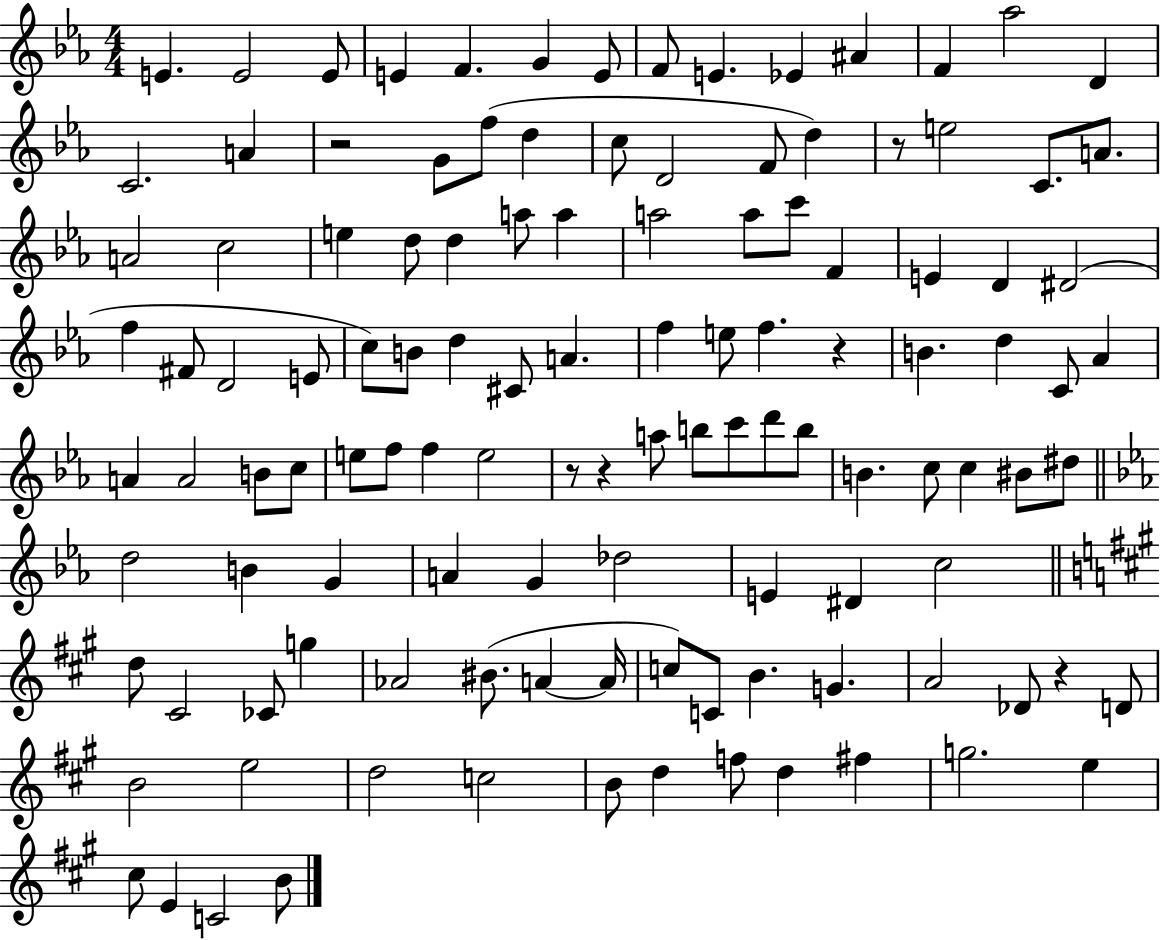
X:1
T:
M:4/4
L:1/8
K:Eb
=E3 =E4 =E | =E2 F3 G2 =E | F =E3 _E2 ^A2 | F2 a4 D2 |
C6 =A2 | z4 G (f d2 | c D4 F d2) | z =e4 C3/2 =A3/2 |
=A4 c4 | =e2 d d2 =a =a2 | =a4 =a c' F2 | =E2 D2 (^D4 |
f2 ^F D4 =E | c) =B d2 ^C =A3 | f2 =e f3 z2 | =B3 d2 C A2 |
=A2 =A4 =B c | =e f f2 =e4 | z z2 =a =b c' d' =b | =B3 c c2 ^B ^d ||
K:Eb
d4 =B2 G2 | =A2 G2 _d4 | =E2 ^D2 c4 ||
K:A
d C4 _C =g2 | _A4 (^B3/2 =A2- =A/2 | =c) =C B3 =G3 | A4 _D z2 =D |
B4 e4 | d4 =c4 | B d2 =f d2 ^f2 | =g6 e2 |
c E2 =C4 B |]